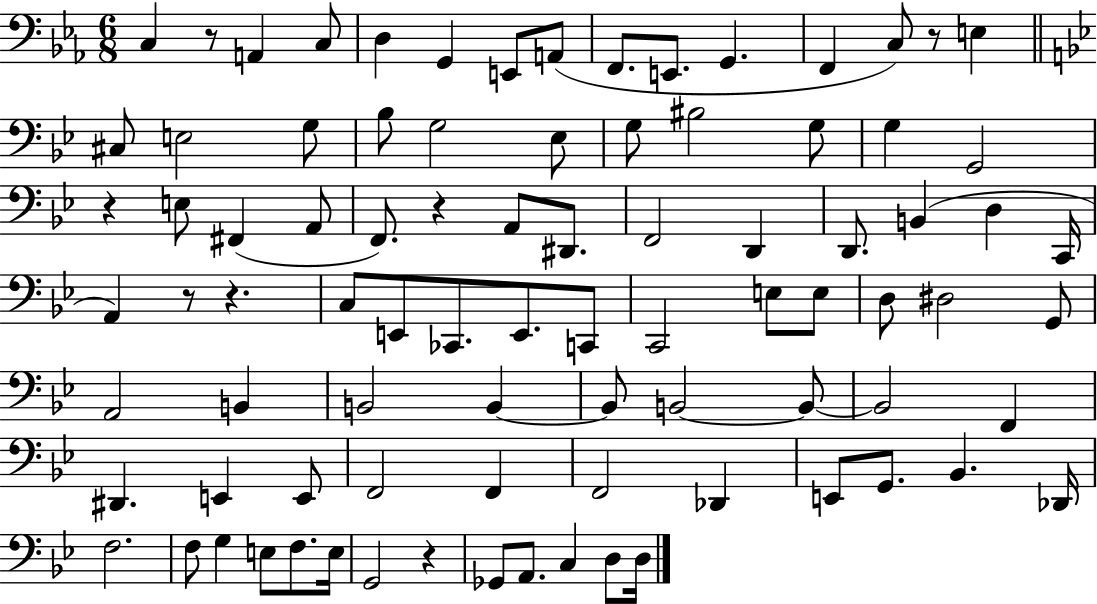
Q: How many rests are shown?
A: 7